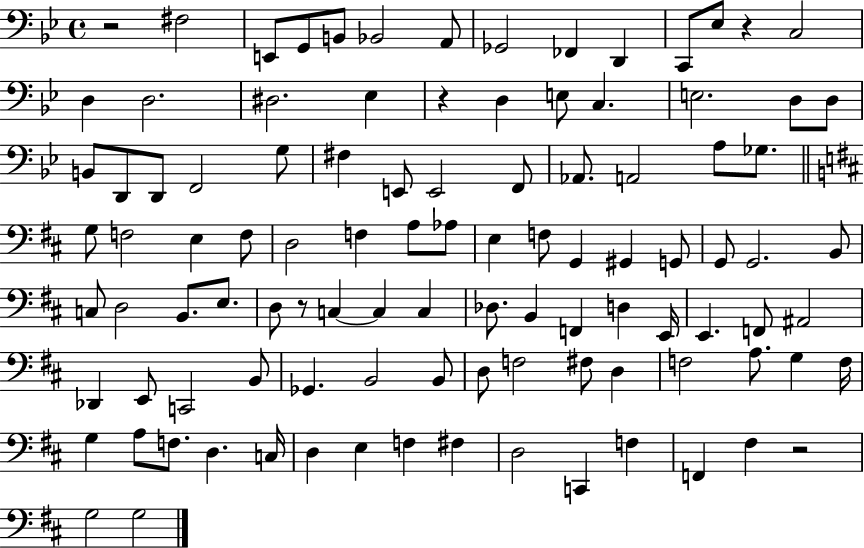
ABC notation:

X:1
T:
M:C
L:1/8
K:Bb clef=bass
z4 ^F,4 | =E,, G,, =B,, _B,,4 A,, | _G,,4 _F,,2 D,,2 | C,, E, z2 C,4 |
D,2 D,6 | ^D,6 E,2 | z2 D,2 =E, C,3 | =E,6 D, D, |
=B,, D,, D,, F,,4 G, | ^F,2 =E,, =E,,4 =F,, | _A,,3/2 =A,,4 =A, _G,3/2 ||
K:D clef=bass
G, =F,4 E,2 =F, | D,4 =F,2 A, _A, | E,2 =F, G,,2 ^G,,2 =G,, | G,, G,,6 B,, |
=C, D,4 B,,3/2 E,3/2 | D, z =C,2- =C,2 =C,2 | _D,3/2 B,,2 =F,,2 =D,2 E,,/2 | E,,3 =F,, ^A,,4 |
_D,,2 E,, =C,,4 B,, | _G,,3 B,,4 B,, | D, =F,4 ^F, D,2 | =F,4 A,3/2 G,2 =F,/2 |
G,2 A, =F,3/2 D,3 =C,/2 | D,2 E,2 =F,2 ^F,2 | D,4 =C,,2 =F,2 | =F,,2 ^F,2 z4 |
G,4 G,4 |]